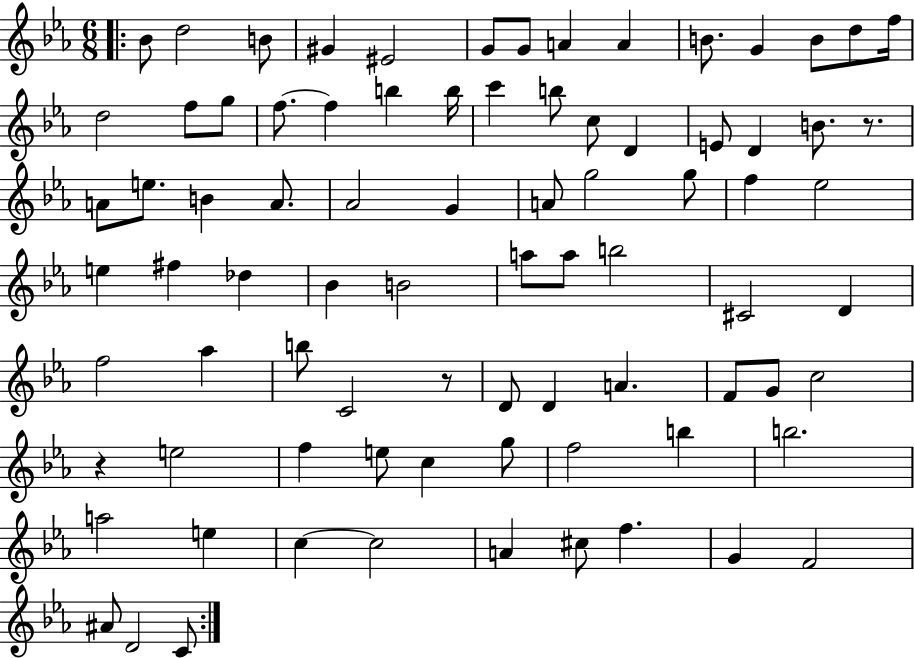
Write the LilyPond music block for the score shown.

{
  \clef treble
  \numericTimeSignature
  \time 6/8
  \key ees \major
  \repeat volta 2 { \bar ".|:" bes'8 d''2 b'8 | gis'4 eis'2 | g'8 g'8 a'4 a'4 | b'8. g'4 b'8 d''8 f''16 | \break d''2 f''8 g''8 | f''8.~ f''4 b''4 b''16 | c'''4 b''8 c''8 d'4 | e'8 d'4 b'8. r8. | \break a'8 e''8. b'4 a'8. | aes'2 g'4 | a'8 g''2 g''8 | f''4 ees''2 | \break e''4 fis''4 des''4 | bes'4 b'2 | a''8 a''8 b''2 | cis'2 d'4 | \break f''2 aes''4 | b''8 c'2 r8 | d'8 d'4 a'4. | f'8 g'8 c''2 | \break r4 e''2 | f''4 e''8 c''4 g''8 | f''2 b''4 | b''2. | \break a''2 e''4 | c''4~ c''2 | a'4 cis''8 f''4. | g'4 f'2 | \break ais'8 d'2 c'8 | }
}